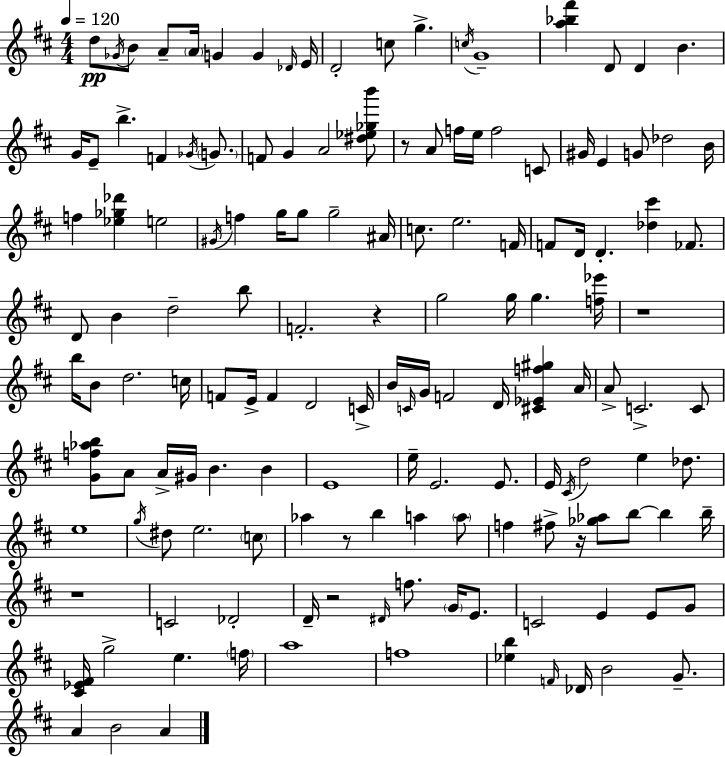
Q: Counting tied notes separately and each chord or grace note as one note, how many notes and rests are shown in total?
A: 145